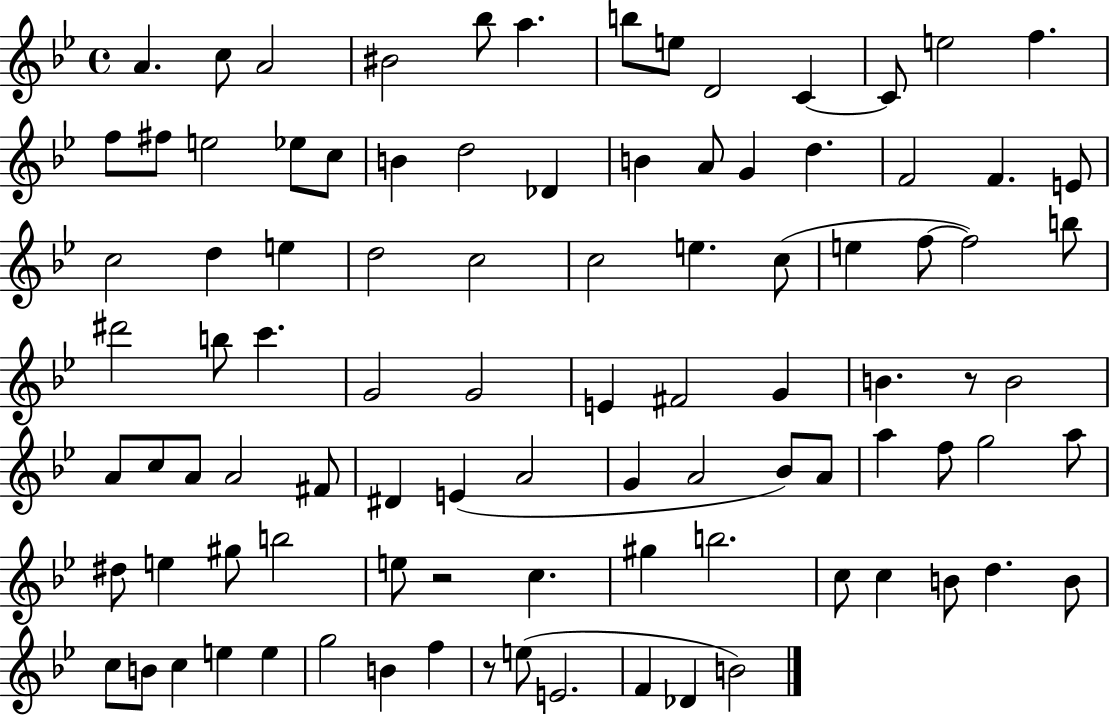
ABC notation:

X:1
T:
M:C
L:1/8
K:Bb
A3 c A4 | ^B4 _b a3 | =b =e D4 C2- | C =e4 f3 |
f ^f =e4 _e c | =B2 d4 _D2 | =B2 A G2 d3 | F4 F3 =E |
c4 d2 =e2 | d4 c4 | c4 =e3 (c | =e2 f- f4) =b |
^d'4 =b c'3 | G4 G4 | =E2 ^F4 G2 | =B3 z =B4 |
A c A A4 ^F | ^D2 (=E2 A4 | G2 A4 B) A | a2 f g4 a |
^d =e2 ^g =b4 | =e z4 c3 | ^g2 =b6 | c c2 =B d3 =B |
c =B c2 =e2 =e2 | g4 =B2 f2 | z (=e =E6 | F2 _D2 =B4) |]